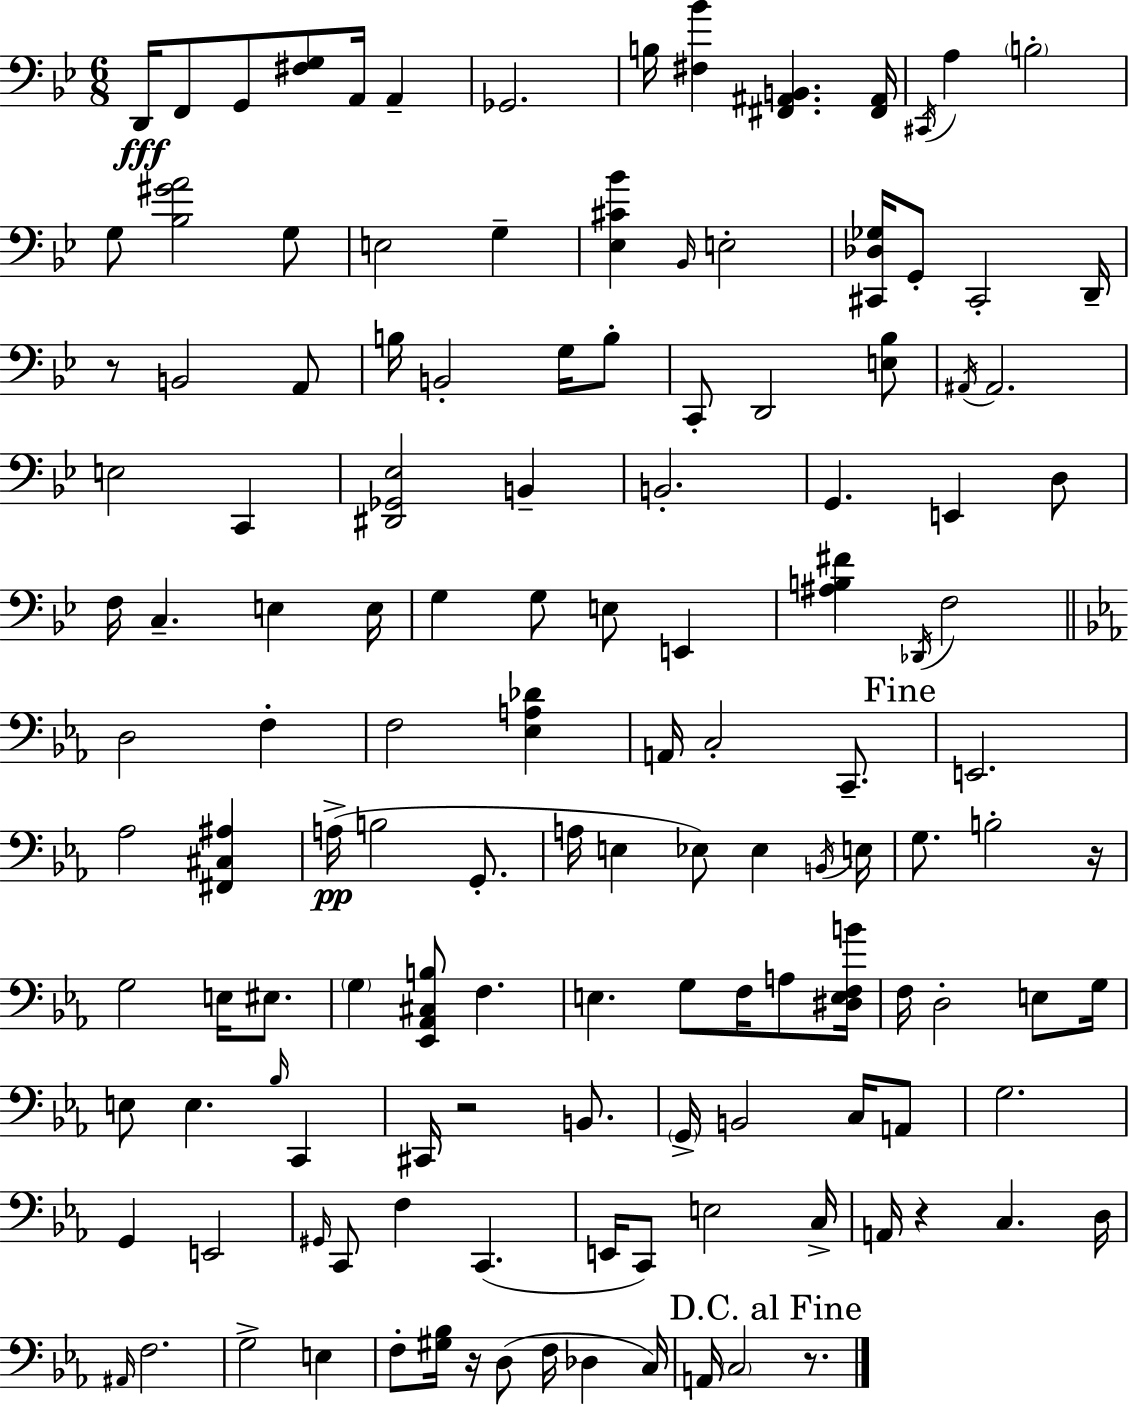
{
  \clef bass
  \numericTimeSignature
  \time 6/8
  \key bes \major
  d,16\fff f,8 g,8 <fis g>8 a,16 a,4-- | ges,2. | b16 <fis bes'>4 <fis, ais, b,>4. <fis, ais,>16 | \acciaccatura { cis,16 } a4 \parenthesize b2-. | \break g8 <bes gis' a'>2 g8 | e2 g4-- | <ees cis' bes'>4 \grace { bes,16 } e2-. | <cis, des ges>16 g,8-. cis,2-. d,16-- | \break r8 b,2 a,8 | b16 b,2-. g16 b8-. | c,8-. d,2 <e bes>8 | \acciaccatura { ais,16 } ais,2. | \break e2 c,4 | <dis, ges, ees>2 b,4-- | b,2.-. | g,4. e,4 d8 | \break f16 c4.-- e4 e16 | g4 g8 e8 e,4 | <ais b fis'>4 \acciaccatura { des,16 } f2 | \bar "||" \break \key ees \major d2 f4-. | f2 <ees a des'>4 | a,16 c2-. c,8.-- | \once \override Score.RehearsalMark.break-visibility = #begin-of-line-invisible \once \override Score.RehearsalMark.self-alignment-X = #RIGHT \mark "Fine" e,2. | \break aes2 <fis, cis ais>4 | a16->(\pp b2 g,8.-. | a16 e4 ees8) ees4 \acciaccatura { b,16 } e16 | g8. b2-. r16 | \break g2 e16 eis8. | \parenthesize g4 <ees, aes, cis b>8 f4. | e4. g8 f16 a8 <dis e f b'>16 | f16 d2-. e8 g16 | \break e8 e4. \grace { bes16 } c,4 | cis,16 r2 b,8. | \parenthesize g,16-> b,2 c16 a,8 | g2. | \break g,4 e,2 | \grace { gis,16 } c,8 f4 c,4.( | e,16 c,8) e2 c16-> | a,16 r4 c4. d16 | \break \grace { ais,16 } f2. | g2-> e4 | f8-. <gis bes>16 r16 d8( f16 des4 c16) | a,16 \parenthesize c2 r8. | \break \once \override Score.RehearsalMark.break-visibility = #begin-of-line-invisible \once \override Score.RehearsalMark.self-alignment-X = #RIGHT \mark "D.C. al Fine" \bar "|."
}